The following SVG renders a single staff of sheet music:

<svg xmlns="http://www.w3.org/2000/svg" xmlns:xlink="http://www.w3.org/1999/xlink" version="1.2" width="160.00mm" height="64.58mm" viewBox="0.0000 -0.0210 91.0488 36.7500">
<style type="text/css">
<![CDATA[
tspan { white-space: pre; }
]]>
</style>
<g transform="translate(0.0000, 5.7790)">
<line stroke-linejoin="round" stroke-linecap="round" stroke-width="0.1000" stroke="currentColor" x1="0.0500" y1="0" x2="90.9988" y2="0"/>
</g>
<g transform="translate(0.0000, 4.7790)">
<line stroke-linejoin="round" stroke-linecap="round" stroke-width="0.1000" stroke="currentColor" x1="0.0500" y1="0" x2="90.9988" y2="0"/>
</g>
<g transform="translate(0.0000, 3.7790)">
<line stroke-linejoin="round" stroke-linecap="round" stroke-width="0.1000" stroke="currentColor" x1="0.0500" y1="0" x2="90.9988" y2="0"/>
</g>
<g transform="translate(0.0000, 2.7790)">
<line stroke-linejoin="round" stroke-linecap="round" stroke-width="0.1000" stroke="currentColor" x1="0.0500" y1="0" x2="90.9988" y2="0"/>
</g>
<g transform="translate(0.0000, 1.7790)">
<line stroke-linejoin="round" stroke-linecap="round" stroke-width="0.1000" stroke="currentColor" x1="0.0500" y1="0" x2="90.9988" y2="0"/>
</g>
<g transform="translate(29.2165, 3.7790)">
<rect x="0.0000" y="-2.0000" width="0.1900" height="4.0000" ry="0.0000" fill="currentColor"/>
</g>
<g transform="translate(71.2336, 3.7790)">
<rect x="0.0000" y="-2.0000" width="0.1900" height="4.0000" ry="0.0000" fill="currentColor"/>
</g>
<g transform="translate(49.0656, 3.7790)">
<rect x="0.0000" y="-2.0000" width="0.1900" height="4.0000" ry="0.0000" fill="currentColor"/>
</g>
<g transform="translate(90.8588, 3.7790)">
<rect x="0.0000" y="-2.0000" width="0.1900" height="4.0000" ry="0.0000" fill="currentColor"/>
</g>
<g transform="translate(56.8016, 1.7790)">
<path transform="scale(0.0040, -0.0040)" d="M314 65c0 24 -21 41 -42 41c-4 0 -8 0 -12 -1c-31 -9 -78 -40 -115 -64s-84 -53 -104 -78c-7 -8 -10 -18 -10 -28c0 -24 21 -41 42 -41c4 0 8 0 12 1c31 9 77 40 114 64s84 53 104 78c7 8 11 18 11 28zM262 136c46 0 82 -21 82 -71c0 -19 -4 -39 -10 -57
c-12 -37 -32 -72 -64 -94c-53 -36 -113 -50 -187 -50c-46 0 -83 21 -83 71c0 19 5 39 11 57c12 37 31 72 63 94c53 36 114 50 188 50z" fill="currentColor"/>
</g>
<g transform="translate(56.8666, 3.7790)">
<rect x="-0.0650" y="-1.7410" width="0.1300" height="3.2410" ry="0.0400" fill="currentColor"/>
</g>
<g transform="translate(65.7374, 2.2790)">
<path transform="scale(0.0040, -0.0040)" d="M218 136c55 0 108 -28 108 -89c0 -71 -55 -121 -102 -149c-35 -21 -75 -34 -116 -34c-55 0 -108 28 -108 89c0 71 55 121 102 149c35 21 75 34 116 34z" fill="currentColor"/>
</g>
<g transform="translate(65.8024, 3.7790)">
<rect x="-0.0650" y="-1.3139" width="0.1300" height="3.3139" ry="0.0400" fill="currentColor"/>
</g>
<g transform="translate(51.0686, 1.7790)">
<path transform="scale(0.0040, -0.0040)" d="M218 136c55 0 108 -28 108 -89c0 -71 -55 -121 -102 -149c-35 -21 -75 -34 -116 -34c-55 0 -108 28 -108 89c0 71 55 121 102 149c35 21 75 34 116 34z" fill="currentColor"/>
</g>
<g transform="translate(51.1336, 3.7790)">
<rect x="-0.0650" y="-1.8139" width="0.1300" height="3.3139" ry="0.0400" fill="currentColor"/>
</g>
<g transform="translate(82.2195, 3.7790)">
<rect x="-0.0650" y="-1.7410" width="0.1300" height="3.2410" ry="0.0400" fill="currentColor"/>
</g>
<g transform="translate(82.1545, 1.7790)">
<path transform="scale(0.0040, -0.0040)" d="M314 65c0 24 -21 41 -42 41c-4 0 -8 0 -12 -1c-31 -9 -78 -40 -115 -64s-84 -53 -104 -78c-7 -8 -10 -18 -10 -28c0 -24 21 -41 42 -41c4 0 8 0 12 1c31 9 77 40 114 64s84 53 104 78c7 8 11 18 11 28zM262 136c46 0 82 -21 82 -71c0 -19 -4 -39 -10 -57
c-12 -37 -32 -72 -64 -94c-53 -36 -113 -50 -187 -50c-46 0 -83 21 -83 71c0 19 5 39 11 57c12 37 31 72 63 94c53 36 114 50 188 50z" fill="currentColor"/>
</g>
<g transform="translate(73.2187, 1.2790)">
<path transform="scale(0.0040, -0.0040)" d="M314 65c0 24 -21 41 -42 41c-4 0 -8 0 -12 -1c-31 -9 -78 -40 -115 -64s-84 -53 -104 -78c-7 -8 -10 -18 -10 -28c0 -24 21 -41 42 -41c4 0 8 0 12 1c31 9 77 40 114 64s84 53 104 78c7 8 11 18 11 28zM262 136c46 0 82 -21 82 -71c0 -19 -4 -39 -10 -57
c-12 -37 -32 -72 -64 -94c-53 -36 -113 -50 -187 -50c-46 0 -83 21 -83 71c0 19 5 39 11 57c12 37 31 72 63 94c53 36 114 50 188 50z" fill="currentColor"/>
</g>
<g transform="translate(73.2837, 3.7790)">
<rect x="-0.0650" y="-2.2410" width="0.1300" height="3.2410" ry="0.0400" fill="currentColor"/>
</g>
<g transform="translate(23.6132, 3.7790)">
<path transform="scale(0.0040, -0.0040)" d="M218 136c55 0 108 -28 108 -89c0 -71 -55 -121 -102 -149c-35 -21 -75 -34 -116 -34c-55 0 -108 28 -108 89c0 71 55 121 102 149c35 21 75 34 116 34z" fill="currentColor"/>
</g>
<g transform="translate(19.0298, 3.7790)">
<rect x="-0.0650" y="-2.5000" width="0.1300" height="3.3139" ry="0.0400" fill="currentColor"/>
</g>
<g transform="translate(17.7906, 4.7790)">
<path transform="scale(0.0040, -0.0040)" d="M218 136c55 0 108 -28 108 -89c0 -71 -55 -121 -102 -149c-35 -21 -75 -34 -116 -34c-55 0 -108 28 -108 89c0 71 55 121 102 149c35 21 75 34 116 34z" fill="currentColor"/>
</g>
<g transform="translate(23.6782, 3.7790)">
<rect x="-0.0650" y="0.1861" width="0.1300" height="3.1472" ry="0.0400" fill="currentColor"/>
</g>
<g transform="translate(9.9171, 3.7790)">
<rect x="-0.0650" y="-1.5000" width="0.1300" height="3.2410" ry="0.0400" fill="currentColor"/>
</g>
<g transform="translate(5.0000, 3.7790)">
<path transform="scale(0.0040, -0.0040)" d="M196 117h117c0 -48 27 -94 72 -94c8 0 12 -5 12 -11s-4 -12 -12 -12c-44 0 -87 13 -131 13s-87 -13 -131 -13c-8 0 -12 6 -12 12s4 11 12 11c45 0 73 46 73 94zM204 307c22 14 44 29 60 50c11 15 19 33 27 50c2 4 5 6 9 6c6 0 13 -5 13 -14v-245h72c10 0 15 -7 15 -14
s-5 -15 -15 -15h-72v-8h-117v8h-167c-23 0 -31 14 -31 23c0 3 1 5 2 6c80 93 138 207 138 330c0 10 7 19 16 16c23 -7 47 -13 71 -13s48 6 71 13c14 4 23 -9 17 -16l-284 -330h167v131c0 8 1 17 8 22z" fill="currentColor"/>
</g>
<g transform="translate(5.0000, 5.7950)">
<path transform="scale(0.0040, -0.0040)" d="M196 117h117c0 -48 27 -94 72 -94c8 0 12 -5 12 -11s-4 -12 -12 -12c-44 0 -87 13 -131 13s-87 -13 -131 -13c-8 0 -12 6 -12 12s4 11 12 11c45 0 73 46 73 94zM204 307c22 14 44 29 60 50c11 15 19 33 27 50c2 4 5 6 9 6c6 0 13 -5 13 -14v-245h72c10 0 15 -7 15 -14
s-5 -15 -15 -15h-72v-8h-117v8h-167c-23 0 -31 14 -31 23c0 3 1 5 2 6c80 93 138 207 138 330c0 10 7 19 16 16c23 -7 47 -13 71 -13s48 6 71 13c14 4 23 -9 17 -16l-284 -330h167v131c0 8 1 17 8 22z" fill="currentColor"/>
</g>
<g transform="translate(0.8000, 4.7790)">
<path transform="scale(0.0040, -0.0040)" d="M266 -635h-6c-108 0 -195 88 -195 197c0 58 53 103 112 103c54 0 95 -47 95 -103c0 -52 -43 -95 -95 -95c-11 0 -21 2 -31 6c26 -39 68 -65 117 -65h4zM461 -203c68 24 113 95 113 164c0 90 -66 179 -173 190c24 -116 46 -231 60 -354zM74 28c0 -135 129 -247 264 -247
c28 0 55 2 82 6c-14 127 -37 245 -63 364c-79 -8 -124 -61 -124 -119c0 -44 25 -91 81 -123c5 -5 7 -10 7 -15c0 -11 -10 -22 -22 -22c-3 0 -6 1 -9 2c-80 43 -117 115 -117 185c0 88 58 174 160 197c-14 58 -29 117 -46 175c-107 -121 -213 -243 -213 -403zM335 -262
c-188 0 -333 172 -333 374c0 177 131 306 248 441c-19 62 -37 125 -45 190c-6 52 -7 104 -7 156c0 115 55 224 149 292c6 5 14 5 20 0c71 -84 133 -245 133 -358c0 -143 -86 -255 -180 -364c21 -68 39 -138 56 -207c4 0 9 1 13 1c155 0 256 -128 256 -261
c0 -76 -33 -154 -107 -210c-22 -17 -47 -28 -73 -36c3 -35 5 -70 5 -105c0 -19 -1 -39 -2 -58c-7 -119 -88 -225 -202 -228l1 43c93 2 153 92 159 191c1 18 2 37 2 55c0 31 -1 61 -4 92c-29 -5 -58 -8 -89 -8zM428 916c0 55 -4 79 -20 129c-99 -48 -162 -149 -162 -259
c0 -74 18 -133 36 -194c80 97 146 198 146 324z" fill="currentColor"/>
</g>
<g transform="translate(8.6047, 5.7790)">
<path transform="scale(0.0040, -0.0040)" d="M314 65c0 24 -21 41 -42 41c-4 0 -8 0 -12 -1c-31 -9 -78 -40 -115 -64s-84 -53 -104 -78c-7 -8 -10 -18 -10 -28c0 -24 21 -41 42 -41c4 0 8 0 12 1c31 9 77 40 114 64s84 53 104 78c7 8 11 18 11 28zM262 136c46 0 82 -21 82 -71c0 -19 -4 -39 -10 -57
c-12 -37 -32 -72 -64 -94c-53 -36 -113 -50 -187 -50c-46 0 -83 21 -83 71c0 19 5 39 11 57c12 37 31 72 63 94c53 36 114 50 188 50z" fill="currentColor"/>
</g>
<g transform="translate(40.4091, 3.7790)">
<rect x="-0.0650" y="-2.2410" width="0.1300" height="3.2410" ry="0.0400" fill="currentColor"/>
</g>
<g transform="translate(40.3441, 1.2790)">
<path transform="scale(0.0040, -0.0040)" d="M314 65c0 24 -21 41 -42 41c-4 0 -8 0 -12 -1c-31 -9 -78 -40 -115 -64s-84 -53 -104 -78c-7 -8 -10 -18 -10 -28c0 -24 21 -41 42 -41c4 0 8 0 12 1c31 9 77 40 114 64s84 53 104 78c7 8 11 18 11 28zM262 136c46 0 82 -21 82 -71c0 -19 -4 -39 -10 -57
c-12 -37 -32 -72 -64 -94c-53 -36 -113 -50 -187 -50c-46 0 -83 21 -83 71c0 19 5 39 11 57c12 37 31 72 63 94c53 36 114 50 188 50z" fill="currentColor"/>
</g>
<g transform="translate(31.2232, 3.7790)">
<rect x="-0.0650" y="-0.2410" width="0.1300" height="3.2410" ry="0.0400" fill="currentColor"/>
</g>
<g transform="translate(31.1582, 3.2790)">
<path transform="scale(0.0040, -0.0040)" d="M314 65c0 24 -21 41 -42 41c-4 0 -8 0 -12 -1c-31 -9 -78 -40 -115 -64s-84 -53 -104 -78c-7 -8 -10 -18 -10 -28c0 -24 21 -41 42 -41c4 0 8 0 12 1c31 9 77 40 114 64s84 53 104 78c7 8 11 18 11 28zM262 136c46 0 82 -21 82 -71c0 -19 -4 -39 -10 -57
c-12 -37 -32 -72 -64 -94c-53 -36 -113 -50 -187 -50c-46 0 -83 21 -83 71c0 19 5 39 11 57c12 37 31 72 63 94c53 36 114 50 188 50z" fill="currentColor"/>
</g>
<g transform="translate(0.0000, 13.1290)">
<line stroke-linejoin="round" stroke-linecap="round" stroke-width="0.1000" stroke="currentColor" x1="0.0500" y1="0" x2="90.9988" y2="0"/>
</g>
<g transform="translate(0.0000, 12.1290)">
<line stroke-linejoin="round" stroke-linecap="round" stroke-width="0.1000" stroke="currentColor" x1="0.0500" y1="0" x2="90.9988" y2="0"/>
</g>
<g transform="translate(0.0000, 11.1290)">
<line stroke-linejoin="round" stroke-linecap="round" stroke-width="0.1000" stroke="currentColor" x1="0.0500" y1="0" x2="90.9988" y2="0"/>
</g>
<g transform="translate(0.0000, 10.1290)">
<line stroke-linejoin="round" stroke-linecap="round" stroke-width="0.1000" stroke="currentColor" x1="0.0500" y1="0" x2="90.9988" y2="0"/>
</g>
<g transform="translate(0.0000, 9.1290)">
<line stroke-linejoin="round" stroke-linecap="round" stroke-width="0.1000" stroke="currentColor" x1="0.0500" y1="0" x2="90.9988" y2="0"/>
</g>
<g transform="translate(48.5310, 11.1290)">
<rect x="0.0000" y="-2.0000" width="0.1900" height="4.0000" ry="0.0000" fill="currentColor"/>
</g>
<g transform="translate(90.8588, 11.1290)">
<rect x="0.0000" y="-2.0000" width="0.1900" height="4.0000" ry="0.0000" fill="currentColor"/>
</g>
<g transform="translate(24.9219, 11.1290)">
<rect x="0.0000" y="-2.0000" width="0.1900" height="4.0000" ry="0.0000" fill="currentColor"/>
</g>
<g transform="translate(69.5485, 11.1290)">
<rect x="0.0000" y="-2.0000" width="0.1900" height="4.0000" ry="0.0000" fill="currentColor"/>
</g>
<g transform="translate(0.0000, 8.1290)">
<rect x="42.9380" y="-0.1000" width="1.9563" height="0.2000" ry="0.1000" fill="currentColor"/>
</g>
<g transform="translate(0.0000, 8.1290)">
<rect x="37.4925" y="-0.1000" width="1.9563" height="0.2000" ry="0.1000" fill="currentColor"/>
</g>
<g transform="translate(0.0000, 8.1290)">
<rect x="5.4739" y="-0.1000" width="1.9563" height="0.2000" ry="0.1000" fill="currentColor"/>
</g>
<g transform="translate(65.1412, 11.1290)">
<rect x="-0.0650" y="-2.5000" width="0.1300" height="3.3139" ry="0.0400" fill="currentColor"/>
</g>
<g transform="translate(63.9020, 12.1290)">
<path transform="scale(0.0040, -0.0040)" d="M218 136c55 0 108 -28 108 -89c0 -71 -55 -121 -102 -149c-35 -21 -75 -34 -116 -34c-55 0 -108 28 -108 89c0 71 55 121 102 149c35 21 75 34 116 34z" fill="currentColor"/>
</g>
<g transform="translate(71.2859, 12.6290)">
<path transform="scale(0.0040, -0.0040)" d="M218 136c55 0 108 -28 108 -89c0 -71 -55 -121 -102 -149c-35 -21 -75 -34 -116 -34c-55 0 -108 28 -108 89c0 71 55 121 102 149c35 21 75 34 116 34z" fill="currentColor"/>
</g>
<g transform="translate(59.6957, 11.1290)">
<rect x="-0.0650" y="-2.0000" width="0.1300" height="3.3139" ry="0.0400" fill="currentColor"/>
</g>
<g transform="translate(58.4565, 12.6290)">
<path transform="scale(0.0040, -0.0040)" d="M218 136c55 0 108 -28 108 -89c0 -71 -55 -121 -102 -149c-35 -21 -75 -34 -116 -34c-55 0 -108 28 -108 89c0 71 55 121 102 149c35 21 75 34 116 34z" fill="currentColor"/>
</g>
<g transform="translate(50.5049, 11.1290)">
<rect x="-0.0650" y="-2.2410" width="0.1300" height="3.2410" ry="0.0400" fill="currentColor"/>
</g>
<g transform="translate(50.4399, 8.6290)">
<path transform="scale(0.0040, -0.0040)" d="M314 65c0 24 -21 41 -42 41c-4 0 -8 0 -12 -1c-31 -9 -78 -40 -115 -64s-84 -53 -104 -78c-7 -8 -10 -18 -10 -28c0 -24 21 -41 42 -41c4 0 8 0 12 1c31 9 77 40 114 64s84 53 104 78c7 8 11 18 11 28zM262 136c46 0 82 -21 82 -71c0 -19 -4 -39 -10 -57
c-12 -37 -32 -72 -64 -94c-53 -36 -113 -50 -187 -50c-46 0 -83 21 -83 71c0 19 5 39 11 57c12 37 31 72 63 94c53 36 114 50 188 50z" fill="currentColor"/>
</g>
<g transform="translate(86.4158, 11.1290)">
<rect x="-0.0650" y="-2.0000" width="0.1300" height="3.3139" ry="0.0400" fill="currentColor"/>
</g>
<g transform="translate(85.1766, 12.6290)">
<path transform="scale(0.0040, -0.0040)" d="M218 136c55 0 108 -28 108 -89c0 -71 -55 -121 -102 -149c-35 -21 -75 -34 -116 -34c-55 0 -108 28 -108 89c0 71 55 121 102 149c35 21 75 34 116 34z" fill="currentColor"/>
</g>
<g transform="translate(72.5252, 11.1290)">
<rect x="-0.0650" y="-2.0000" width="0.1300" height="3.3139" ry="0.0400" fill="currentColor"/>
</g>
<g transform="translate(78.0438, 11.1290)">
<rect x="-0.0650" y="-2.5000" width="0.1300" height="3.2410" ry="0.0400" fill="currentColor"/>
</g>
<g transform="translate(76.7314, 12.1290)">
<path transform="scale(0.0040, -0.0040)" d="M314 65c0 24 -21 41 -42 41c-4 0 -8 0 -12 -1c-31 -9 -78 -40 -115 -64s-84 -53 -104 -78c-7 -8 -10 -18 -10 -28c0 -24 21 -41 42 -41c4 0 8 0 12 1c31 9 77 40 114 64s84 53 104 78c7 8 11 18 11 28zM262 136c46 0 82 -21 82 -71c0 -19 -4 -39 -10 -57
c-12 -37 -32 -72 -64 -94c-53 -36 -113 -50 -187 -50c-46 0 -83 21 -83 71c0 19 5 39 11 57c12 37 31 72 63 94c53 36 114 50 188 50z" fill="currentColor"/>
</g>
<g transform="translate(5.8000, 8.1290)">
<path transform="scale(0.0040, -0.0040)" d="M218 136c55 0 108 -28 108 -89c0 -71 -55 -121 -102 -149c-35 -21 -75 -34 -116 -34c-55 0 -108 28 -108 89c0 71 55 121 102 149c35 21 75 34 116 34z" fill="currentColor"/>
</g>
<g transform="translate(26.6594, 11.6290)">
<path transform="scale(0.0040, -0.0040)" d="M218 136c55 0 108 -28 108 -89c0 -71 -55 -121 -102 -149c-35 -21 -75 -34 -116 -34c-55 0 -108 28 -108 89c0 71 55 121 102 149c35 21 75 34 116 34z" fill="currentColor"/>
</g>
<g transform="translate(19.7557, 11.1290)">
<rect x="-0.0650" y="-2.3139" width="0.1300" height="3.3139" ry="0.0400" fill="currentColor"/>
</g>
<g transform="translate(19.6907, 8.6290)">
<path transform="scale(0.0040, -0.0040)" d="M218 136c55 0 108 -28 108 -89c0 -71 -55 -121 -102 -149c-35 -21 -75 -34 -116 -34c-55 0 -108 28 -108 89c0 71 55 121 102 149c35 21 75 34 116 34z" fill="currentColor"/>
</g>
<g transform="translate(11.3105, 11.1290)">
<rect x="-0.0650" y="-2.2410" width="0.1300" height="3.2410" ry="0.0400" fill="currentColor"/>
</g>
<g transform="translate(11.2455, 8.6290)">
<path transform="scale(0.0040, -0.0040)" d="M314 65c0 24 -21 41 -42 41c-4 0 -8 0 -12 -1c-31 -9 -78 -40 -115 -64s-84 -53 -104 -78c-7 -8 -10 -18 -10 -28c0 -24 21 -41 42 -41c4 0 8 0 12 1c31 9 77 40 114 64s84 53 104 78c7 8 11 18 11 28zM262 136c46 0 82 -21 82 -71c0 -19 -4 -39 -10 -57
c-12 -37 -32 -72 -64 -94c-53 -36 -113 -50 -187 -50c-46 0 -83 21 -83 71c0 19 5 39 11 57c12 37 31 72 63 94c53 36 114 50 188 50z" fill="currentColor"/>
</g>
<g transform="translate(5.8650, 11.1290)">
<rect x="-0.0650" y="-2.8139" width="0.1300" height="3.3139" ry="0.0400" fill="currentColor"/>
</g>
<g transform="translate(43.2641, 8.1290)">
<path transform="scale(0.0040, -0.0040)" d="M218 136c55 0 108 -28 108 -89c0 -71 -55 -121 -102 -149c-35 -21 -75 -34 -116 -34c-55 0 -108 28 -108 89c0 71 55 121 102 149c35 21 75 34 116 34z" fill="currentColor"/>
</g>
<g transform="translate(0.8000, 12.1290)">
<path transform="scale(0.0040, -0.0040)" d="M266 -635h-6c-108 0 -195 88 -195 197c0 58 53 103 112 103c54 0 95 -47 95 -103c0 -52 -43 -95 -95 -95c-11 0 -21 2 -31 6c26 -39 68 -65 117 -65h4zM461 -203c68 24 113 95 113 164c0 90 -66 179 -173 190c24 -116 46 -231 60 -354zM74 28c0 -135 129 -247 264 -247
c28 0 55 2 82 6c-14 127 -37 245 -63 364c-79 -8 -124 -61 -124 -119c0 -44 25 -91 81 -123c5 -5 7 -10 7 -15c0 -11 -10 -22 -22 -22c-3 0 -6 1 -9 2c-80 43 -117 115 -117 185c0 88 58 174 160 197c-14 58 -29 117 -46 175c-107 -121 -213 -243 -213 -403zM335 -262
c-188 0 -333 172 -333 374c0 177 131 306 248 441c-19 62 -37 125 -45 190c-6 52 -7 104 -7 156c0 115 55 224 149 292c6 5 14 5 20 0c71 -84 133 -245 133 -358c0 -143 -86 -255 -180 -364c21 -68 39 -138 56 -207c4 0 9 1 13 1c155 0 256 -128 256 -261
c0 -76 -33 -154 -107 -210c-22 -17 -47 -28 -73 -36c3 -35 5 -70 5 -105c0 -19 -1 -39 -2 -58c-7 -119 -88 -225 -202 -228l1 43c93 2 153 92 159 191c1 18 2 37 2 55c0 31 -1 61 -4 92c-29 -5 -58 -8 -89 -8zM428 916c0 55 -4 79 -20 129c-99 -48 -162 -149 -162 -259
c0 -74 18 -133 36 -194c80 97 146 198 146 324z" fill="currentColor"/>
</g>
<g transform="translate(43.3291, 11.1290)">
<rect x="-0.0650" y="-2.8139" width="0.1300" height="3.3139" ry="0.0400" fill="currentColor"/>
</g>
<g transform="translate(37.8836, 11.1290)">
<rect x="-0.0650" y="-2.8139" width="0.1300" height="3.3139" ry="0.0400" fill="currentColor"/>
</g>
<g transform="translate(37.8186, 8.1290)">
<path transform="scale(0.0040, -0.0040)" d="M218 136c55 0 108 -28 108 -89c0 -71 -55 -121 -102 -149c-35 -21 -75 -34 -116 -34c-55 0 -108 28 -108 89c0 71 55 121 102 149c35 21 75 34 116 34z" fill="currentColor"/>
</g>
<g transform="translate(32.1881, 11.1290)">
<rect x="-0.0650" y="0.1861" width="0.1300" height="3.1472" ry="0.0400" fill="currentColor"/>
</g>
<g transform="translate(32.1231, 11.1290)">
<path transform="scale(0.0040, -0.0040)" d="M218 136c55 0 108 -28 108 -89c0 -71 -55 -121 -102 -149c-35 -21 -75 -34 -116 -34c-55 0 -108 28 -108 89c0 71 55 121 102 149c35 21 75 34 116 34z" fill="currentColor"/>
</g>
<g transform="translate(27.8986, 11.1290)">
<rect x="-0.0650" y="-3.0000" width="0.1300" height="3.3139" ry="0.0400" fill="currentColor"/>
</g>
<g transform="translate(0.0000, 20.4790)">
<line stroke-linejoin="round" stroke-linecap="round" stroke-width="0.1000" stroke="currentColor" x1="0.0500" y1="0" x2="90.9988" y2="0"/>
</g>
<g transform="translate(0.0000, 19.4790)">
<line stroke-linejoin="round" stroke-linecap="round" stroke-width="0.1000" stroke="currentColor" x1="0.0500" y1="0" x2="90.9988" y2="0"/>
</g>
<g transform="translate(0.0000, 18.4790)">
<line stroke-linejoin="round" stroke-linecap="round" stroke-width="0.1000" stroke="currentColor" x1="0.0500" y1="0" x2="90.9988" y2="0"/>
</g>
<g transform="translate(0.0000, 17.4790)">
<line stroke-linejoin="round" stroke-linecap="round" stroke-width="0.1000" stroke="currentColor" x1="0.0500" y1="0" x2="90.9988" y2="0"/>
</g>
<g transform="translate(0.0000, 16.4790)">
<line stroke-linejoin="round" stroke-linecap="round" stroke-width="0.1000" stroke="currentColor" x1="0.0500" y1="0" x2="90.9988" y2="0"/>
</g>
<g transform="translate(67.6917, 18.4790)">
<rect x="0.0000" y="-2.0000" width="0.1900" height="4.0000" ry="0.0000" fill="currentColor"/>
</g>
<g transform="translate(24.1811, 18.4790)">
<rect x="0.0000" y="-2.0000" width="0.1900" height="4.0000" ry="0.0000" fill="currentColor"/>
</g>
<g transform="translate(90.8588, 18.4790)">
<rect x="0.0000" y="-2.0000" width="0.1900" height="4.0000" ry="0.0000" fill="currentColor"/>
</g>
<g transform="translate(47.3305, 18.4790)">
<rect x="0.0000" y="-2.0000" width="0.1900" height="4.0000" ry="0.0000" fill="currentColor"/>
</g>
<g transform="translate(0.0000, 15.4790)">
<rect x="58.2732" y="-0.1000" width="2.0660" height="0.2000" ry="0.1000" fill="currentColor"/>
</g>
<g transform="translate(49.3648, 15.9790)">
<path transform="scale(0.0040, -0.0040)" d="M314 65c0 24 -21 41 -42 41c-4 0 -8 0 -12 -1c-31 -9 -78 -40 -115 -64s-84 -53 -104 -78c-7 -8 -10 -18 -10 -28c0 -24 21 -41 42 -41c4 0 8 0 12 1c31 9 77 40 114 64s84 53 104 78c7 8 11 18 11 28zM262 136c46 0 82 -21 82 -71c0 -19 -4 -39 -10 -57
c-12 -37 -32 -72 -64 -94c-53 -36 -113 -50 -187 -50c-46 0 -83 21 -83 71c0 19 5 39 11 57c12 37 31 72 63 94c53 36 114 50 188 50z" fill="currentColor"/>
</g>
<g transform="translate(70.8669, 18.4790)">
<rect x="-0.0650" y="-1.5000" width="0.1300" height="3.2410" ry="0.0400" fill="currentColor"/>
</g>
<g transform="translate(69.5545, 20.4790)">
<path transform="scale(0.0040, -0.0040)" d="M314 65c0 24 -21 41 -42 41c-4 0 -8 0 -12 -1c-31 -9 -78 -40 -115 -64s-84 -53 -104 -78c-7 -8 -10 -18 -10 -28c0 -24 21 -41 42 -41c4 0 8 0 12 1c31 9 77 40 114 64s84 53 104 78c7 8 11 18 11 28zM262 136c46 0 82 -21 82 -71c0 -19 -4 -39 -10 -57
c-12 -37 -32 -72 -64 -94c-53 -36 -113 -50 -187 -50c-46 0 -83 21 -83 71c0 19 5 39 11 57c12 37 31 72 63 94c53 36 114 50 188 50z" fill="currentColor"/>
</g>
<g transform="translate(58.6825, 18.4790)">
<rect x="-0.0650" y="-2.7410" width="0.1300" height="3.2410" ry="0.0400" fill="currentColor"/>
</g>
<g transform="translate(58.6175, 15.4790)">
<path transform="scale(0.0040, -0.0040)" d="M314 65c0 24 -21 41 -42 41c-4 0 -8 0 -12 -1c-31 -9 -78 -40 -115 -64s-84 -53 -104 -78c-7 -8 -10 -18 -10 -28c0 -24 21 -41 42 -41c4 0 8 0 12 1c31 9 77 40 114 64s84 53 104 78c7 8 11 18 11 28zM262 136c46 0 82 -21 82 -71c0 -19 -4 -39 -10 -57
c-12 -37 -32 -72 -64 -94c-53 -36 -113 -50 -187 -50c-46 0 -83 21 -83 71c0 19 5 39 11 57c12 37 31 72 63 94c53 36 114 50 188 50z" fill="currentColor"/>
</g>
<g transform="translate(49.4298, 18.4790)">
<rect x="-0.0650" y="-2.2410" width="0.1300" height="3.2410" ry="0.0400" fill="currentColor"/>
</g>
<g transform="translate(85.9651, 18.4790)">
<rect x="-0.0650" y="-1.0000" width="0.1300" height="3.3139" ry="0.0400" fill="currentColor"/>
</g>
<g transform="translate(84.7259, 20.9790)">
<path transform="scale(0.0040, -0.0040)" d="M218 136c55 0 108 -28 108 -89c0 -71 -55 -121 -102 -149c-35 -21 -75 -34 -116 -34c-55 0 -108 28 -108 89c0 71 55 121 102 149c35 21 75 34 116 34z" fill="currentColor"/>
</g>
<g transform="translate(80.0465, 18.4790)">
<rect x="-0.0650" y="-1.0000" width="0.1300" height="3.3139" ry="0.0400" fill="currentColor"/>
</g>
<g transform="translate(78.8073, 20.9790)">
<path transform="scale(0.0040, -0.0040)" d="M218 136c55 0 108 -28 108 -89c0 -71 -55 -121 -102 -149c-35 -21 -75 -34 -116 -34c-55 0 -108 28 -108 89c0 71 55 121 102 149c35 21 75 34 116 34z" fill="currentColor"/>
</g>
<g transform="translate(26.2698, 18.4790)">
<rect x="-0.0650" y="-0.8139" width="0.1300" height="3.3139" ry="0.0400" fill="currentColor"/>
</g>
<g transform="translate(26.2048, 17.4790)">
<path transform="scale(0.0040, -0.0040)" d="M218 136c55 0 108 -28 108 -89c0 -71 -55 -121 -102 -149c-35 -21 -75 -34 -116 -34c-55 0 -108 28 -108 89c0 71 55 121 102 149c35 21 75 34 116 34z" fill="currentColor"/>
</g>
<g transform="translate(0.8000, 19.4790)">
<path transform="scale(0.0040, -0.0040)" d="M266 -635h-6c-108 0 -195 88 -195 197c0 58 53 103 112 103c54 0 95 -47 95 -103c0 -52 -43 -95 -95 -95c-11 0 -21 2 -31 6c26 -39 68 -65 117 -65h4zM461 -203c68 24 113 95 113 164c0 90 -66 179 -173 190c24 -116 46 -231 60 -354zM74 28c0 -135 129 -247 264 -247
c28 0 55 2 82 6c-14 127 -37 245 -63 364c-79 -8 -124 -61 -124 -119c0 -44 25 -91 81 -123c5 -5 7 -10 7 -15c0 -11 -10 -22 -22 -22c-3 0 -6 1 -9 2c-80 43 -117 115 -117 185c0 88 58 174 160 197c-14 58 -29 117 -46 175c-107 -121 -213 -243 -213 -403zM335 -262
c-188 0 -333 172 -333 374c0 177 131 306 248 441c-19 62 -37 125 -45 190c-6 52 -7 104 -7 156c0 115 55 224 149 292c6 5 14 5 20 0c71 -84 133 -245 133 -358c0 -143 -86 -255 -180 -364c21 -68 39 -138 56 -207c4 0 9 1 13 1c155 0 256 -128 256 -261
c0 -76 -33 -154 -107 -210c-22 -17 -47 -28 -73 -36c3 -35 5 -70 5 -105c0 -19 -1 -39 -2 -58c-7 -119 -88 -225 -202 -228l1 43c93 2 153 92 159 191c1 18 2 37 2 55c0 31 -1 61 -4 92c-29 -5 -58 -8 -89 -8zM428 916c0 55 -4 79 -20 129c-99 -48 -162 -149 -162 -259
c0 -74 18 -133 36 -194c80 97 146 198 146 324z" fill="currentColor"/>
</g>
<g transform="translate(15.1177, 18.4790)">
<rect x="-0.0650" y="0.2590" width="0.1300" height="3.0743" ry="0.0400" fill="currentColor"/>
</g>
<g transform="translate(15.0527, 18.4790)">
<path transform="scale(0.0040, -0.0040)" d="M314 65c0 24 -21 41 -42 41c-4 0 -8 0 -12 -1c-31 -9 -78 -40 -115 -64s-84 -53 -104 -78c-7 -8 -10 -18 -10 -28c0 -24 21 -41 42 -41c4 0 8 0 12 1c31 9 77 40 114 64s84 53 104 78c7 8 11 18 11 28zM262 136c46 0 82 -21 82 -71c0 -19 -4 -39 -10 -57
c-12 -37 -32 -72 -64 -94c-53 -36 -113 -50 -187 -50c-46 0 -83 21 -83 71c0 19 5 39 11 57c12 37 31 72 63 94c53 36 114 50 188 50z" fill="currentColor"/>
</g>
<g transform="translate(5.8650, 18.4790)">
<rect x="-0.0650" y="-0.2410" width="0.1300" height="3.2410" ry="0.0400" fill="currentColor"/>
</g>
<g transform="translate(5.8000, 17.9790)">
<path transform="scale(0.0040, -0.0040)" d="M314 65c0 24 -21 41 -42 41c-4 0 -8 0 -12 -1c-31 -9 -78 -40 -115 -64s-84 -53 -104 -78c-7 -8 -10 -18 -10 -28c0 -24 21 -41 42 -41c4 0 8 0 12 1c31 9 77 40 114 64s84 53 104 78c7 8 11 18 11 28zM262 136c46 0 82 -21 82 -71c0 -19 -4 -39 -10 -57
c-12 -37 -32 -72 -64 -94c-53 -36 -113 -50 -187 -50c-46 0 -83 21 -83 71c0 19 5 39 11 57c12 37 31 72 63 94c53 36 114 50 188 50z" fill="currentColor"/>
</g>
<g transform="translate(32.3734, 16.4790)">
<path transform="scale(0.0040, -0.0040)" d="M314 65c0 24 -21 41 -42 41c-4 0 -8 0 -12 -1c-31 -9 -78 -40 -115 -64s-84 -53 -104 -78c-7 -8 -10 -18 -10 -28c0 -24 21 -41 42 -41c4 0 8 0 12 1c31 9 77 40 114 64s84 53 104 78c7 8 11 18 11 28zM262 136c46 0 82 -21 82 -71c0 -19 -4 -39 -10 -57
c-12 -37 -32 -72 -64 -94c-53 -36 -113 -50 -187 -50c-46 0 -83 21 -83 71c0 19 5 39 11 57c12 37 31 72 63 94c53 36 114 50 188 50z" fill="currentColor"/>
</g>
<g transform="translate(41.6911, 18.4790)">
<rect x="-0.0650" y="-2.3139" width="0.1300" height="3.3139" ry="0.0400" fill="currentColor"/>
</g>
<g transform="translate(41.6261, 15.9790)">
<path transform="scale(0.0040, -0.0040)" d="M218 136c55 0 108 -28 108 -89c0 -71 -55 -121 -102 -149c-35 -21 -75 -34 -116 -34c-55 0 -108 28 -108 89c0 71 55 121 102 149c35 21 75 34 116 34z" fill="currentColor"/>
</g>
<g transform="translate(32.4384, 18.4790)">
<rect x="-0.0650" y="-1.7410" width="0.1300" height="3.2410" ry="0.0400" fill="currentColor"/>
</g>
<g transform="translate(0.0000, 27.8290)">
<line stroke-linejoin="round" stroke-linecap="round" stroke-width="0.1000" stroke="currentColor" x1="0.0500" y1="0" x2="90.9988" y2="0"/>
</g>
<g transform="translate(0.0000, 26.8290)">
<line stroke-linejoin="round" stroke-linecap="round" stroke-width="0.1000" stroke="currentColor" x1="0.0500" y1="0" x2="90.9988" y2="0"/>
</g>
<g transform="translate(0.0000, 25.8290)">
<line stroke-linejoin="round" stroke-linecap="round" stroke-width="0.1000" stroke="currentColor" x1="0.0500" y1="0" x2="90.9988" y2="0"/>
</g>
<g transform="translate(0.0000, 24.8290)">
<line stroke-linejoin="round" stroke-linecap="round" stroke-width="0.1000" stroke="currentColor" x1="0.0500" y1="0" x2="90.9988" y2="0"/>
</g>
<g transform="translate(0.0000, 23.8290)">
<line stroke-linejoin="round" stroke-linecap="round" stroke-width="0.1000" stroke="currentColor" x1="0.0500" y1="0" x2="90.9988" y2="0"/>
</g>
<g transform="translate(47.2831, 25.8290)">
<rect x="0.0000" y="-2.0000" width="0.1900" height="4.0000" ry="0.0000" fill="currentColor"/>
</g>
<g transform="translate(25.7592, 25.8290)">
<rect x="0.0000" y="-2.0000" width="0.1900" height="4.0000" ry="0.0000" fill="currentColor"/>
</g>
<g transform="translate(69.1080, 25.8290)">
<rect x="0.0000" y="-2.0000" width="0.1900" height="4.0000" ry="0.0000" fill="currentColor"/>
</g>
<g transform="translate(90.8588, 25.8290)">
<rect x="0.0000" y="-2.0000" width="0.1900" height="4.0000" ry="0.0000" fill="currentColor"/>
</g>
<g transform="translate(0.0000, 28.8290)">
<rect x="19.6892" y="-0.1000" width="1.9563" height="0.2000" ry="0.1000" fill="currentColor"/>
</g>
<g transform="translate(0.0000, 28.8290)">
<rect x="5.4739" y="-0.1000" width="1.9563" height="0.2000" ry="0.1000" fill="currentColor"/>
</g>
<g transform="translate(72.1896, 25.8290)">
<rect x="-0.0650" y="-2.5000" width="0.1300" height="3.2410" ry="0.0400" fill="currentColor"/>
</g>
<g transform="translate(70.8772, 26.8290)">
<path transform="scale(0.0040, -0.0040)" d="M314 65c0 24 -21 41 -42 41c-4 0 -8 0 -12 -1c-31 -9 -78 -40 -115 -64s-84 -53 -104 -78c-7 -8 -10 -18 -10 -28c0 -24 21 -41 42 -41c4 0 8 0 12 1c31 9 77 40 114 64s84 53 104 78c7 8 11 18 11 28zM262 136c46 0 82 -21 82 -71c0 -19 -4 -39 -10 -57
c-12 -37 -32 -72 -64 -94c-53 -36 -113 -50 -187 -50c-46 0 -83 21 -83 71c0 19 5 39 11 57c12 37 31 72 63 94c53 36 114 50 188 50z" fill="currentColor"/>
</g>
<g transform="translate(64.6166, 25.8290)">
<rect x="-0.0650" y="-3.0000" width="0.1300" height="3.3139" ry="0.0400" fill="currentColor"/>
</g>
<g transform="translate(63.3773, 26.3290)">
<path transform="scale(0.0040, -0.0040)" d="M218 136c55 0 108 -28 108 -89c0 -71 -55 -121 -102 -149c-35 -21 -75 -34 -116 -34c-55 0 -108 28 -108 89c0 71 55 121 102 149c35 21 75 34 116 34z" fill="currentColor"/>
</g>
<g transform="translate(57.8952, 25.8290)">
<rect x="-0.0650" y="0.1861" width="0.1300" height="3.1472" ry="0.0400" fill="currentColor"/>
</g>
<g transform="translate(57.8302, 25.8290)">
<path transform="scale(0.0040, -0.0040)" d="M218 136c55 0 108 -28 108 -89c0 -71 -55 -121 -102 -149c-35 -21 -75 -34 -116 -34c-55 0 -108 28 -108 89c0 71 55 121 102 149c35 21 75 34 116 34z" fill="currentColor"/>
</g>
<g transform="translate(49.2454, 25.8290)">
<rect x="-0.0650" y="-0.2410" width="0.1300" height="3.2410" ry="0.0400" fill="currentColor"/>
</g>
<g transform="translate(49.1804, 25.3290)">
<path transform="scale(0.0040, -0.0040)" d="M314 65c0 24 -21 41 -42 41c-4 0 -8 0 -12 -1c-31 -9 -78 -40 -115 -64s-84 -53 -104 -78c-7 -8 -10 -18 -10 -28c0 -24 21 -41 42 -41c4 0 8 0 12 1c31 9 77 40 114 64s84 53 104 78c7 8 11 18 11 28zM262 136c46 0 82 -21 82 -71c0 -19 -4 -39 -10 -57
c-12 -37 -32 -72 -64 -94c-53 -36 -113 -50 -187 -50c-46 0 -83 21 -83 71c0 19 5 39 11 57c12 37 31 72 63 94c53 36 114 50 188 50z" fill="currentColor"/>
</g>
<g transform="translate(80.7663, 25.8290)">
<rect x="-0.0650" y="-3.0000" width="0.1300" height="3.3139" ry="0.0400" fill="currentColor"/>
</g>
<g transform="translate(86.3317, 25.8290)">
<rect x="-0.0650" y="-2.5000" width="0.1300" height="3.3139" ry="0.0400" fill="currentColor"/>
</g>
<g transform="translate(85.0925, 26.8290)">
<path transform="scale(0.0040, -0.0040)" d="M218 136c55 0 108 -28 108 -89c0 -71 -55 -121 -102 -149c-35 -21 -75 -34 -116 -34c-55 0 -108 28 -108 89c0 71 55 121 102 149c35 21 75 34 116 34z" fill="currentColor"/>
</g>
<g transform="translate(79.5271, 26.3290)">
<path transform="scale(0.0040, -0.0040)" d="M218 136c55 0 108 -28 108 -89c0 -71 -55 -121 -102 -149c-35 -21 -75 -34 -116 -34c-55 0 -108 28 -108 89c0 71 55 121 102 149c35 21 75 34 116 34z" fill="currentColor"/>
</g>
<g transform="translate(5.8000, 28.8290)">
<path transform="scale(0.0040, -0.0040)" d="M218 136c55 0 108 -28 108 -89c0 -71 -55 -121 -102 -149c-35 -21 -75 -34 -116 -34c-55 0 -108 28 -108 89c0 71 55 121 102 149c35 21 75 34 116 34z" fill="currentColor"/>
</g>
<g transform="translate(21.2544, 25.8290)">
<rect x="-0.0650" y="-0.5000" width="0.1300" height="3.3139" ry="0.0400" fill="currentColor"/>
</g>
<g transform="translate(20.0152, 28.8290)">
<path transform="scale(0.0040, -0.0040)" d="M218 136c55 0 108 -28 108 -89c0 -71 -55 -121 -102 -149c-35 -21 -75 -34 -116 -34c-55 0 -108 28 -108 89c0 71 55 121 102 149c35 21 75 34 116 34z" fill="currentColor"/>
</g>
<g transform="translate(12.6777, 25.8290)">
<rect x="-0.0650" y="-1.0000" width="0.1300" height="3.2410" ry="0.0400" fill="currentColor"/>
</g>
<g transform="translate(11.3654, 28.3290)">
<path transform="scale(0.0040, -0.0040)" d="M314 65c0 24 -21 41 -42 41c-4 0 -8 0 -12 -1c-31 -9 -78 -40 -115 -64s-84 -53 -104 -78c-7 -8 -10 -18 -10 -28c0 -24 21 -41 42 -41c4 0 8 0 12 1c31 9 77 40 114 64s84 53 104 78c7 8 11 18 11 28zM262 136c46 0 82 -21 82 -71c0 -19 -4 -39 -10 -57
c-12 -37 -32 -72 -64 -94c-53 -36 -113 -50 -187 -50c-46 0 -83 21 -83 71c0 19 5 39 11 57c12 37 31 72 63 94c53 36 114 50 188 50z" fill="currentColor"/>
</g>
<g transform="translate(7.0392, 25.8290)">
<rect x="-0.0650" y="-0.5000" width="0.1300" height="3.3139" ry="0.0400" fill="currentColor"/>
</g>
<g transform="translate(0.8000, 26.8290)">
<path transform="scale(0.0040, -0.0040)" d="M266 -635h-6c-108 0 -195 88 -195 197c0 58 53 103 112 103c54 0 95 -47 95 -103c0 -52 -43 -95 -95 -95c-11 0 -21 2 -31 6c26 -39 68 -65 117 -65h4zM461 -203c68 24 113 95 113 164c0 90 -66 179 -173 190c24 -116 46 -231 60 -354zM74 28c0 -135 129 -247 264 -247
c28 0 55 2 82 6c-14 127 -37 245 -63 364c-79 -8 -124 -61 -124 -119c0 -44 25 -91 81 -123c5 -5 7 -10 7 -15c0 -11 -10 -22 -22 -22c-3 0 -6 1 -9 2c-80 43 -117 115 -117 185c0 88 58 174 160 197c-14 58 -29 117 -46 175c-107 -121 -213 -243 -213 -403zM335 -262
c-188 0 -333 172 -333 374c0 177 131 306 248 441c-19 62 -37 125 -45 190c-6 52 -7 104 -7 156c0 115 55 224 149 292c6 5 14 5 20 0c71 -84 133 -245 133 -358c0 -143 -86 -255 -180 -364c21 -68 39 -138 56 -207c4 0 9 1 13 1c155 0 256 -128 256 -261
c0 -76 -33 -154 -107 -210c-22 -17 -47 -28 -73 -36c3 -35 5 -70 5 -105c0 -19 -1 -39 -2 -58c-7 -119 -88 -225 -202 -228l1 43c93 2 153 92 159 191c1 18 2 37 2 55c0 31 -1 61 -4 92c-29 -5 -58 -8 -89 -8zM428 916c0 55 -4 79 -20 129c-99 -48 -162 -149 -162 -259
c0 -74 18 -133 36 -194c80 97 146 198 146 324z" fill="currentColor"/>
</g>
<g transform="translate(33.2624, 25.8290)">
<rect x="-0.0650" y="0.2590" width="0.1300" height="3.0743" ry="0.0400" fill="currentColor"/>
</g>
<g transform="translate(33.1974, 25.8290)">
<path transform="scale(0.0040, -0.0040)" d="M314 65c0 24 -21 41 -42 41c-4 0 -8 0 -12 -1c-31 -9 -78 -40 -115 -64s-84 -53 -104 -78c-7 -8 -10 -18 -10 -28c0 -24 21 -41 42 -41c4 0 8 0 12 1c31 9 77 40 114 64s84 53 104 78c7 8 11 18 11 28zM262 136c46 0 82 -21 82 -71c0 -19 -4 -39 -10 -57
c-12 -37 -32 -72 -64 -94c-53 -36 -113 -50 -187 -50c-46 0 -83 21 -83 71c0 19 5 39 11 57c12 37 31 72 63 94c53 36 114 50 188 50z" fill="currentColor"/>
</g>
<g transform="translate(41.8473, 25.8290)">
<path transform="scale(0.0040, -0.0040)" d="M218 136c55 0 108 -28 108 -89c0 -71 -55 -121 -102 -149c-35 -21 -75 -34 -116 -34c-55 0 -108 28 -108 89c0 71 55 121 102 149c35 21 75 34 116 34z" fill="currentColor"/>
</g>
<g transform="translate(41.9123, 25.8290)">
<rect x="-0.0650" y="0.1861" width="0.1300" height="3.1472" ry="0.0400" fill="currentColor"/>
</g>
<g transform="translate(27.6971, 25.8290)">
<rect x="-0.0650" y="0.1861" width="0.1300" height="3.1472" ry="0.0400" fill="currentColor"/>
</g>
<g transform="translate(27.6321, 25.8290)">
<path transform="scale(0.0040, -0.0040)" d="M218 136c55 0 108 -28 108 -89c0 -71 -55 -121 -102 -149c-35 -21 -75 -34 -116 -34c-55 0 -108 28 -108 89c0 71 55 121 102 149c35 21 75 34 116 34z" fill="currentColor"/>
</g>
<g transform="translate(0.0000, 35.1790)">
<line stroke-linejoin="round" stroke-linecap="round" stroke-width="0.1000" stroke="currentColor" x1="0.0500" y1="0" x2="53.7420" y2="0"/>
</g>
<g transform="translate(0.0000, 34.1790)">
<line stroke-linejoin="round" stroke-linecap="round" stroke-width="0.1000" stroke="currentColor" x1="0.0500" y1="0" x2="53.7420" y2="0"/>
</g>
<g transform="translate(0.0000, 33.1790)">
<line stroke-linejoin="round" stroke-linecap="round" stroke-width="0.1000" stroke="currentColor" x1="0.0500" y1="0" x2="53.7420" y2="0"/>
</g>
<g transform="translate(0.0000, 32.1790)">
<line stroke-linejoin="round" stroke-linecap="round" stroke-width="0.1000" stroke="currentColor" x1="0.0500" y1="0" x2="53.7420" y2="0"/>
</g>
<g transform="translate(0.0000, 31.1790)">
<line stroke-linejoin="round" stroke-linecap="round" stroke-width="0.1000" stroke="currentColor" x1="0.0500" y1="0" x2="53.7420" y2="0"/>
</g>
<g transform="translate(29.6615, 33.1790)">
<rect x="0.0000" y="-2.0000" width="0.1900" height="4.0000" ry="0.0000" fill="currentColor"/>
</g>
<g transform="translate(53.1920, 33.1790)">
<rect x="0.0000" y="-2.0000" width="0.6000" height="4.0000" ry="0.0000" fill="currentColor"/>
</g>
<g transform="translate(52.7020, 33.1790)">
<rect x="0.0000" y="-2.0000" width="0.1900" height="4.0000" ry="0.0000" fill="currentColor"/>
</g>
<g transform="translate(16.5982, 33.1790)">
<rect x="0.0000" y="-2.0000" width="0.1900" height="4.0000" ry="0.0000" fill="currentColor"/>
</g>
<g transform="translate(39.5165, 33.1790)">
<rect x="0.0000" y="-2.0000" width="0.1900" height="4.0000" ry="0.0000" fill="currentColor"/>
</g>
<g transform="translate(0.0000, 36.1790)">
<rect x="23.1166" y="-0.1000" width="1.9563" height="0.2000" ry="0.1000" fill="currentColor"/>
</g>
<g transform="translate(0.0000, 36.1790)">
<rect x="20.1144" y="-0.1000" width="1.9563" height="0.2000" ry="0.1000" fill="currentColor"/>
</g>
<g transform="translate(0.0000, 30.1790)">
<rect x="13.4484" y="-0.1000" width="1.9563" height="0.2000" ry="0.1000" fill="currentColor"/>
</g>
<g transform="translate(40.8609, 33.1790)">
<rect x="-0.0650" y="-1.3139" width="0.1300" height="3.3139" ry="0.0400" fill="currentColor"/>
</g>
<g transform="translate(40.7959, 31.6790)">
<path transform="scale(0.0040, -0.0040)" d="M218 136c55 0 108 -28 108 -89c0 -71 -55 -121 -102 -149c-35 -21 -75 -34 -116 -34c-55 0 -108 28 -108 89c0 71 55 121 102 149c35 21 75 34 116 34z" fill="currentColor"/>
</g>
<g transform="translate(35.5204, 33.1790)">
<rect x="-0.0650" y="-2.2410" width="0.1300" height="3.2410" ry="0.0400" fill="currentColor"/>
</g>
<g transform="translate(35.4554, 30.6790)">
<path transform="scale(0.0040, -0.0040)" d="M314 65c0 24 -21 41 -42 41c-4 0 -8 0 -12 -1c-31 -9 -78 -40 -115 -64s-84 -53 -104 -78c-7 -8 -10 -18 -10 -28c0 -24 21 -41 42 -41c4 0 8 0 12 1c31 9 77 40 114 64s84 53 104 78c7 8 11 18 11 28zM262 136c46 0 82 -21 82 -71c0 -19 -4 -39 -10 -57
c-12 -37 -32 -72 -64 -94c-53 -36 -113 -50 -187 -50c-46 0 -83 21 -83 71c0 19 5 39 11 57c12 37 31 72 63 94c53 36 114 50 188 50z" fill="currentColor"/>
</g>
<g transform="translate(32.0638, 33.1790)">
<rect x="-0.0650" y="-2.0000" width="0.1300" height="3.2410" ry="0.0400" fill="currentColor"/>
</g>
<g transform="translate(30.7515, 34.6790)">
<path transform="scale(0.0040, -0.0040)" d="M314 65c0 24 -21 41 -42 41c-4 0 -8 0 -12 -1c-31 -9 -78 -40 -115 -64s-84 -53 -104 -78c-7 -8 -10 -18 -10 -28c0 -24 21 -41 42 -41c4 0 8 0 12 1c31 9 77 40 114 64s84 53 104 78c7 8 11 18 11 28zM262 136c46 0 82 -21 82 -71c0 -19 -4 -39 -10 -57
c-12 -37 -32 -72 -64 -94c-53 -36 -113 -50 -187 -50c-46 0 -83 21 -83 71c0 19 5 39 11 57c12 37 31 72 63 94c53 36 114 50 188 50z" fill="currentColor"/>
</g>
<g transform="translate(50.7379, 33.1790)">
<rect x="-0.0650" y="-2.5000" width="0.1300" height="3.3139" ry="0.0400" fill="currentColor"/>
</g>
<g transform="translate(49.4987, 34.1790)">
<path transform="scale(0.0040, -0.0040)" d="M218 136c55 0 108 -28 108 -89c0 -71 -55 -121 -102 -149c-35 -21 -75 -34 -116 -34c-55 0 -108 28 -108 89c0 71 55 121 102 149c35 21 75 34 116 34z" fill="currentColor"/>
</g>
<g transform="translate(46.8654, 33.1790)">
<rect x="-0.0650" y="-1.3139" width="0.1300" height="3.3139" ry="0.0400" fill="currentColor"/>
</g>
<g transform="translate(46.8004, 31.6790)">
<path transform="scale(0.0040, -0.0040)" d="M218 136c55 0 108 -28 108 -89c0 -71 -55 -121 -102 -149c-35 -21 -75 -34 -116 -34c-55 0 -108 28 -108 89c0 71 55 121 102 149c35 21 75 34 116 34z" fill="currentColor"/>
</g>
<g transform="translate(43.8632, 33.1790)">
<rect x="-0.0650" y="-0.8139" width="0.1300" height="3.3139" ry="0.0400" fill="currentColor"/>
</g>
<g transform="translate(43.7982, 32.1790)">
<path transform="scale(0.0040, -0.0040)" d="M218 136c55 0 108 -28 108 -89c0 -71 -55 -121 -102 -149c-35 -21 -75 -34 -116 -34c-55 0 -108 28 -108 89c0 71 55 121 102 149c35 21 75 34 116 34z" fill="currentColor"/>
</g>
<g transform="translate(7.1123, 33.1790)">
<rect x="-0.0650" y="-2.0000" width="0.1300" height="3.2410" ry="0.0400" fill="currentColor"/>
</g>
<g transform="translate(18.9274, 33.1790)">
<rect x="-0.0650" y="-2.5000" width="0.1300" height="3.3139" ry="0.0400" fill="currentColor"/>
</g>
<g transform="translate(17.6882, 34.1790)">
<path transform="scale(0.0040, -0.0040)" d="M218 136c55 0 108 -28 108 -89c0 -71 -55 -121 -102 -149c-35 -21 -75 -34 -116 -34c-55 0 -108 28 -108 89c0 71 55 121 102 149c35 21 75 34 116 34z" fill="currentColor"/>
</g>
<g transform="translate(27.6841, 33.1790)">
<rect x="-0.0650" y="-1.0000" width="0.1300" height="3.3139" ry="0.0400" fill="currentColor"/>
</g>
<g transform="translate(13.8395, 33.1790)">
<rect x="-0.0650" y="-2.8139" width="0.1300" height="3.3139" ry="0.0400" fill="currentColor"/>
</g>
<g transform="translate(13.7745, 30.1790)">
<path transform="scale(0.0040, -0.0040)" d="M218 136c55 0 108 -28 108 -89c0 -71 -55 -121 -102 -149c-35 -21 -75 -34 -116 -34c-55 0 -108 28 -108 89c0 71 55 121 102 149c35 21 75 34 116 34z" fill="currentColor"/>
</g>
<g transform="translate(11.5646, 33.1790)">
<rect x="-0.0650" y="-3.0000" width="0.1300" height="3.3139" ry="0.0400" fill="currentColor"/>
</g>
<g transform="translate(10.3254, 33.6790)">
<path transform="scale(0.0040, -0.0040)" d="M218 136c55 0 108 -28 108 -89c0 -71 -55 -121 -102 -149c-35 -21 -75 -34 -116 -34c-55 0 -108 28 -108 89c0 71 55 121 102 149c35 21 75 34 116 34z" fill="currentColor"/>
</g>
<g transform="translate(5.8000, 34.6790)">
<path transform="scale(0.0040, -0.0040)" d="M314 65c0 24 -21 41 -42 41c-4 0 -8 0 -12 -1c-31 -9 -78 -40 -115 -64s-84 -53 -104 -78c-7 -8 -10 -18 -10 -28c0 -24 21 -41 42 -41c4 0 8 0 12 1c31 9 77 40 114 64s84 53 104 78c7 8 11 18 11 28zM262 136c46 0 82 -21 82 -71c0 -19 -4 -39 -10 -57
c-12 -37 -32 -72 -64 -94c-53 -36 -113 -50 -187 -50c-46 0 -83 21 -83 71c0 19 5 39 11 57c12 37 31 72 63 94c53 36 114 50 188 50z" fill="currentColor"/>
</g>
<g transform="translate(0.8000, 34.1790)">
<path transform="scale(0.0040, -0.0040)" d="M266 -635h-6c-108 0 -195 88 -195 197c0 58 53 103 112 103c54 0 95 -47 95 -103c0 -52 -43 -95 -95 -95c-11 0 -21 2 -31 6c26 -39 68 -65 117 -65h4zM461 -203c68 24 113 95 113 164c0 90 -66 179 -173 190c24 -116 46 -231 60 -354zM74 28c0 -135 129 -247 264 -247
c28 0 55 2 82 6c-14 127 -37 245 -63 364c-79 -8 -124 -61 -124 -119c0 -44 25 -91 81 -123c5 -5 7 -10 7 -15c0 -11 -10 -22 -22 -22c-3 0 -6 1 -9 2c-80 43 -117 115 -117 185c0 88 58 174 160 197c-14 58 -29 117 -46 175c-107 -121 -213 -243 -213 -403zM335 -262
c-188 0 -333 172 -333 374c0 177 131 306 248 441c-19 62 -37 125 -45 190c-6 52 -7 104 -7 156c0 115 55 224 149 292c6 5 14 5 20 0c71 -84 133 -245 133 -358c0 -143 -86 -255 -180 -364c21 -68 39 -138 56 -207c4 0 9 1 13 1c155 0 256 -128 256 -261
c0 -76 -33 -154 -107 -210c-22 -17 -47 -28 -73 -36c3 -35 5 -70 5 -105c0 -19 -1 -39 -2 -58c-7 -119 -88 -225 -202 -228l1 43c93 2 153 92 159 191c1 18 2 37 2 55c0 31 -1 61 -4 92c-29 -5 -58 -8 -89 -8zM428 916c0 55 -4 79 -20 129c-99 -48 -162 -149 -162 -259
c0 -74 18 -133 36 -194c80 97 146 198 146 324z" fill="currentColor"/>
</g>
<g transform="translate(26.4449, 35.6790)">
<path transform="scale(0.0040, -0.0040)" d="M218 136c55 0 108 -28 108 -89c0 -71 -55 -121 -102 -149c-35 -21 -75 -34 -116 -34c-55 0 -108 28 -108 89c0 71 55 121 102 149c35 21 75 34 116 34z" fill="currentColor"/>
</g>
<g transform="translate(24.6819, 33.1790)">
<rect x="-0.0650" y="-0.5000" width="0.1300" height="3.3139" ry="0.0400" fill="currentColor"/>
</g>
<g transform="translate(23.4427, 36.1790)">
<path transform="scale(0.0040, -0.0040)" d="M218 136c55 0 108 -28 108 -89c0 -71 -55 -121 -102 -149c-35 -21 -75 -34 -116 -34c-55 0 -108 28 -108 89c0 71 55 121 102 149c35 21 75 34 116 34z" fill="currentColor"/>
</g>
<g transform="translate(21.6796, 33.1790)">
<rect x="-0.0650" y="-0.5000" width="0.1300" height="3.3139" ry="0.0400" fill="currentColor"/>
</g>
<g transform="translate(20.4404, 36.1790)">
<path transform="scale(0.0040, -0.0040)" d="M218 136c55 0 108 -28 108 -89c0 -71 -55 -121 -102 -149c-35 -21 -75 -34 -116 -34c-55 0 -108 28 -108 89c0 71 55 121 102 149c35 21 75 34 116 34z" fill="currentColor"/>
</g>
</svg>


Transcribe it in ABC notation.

X:1
T:
M:4/4
L:1/8
K:C
E4 G2 B2 | c4 g4 | f2 f4 e2 | g4 f4 |
a2 g4 g2 | A2 B2 a2 a2 | g4 F2 G2 | F2 G4 F2 |
c4 B4 | d2 f4 g2 | g4 a4 | E4 D2 D2 |
C2 D4 C2 | B2 B4 B2 | c4 B2 A2 | G4 A2 G2 |
F4 A2 a2 | G2 C2 C2 D2 | F4 g4 | e2 d2 e2 G2 |]